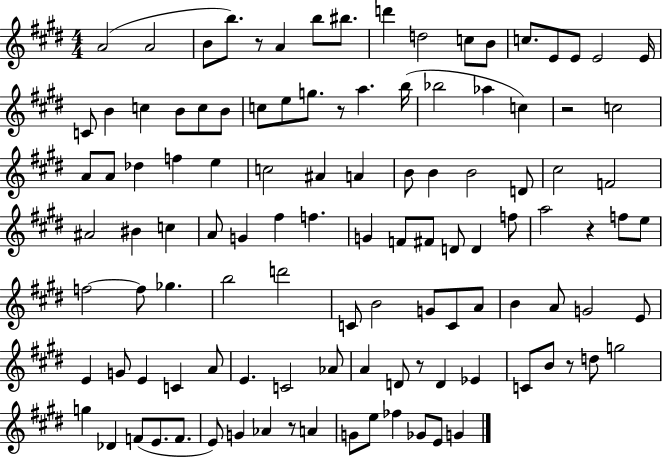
A4/h A4/h B4/e B5/e. R/e A4/q B5/e B#5/e. D6/q D5/h C5/e B4/e C5/e. E4/e E4/e E4/h E4/s C4/e B4/q C5/q B4/e C5/e B4/e C5/e E5/e G5/e. R/e A5/q. B5/s Bb5/h Ab5/q C5/q R/h C5/h A4/e A4/e Db5/q F5/q E5/q C5/h A#4/q A4/q B4/e B4/q B4/h D4/e C#5/h F4/h A#4/h B#4/q C5/q A4/e G4/q F#5/q F5/q. G4/q F4/e F#4/e D4/e D4/q F5/e A5/h R/q F5/e E5/e F5/h F5/e Gb5/q. B5/h D6/h C4/e B4/h G4/e C4/e A4/e B4/q A4/e G4/h E4/e E4/q G4/e E4/q C4/q A4/e E4/q. C4/h Ab4/e A4/q D4/e R/e D4/q Eb4/q C4/e B4/e R/e D5/e G5/h G5/q Db4/q F4/e E4/e. F4/e. E4/e G4/q Ab4/q R/e A4/q G4/e E5/e Fb5/q Gb4/e E4/e G4/q